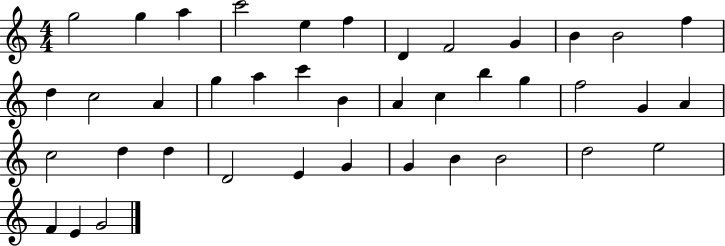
{
  \clef treble
  \numericTimeSignature
  \time 4/4
  \key c \major
  g''2 g''4 a''4 | c'''2 e''4 f''4 | d'4 f'2 g'4 | b'4 b'2 f''4 | \break d''4 c''2 a'4 | g''4 a''4 c'''4 b'4 | a'4 c''4 b''4 g''4 | f''2 g'4 a'4 | \break c''2 d''4 d''4 | d'2 e'4 g'4 | g'4 b'4 b'2 | d''2 e''2 | \break f'4 e'4 g'2 | \bar "|."
}